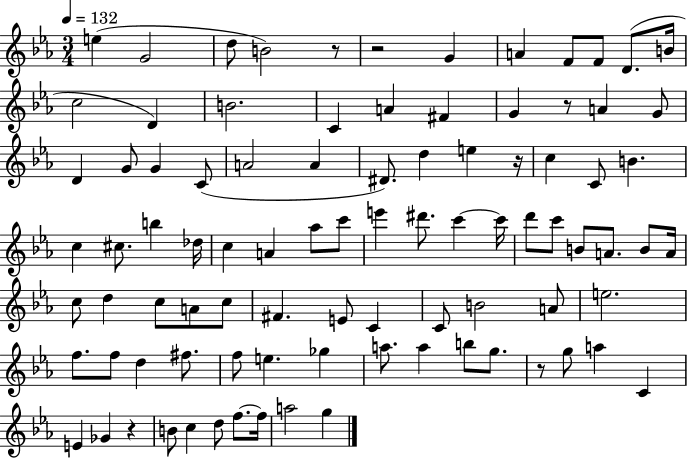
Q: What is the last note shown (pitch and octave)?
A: G5